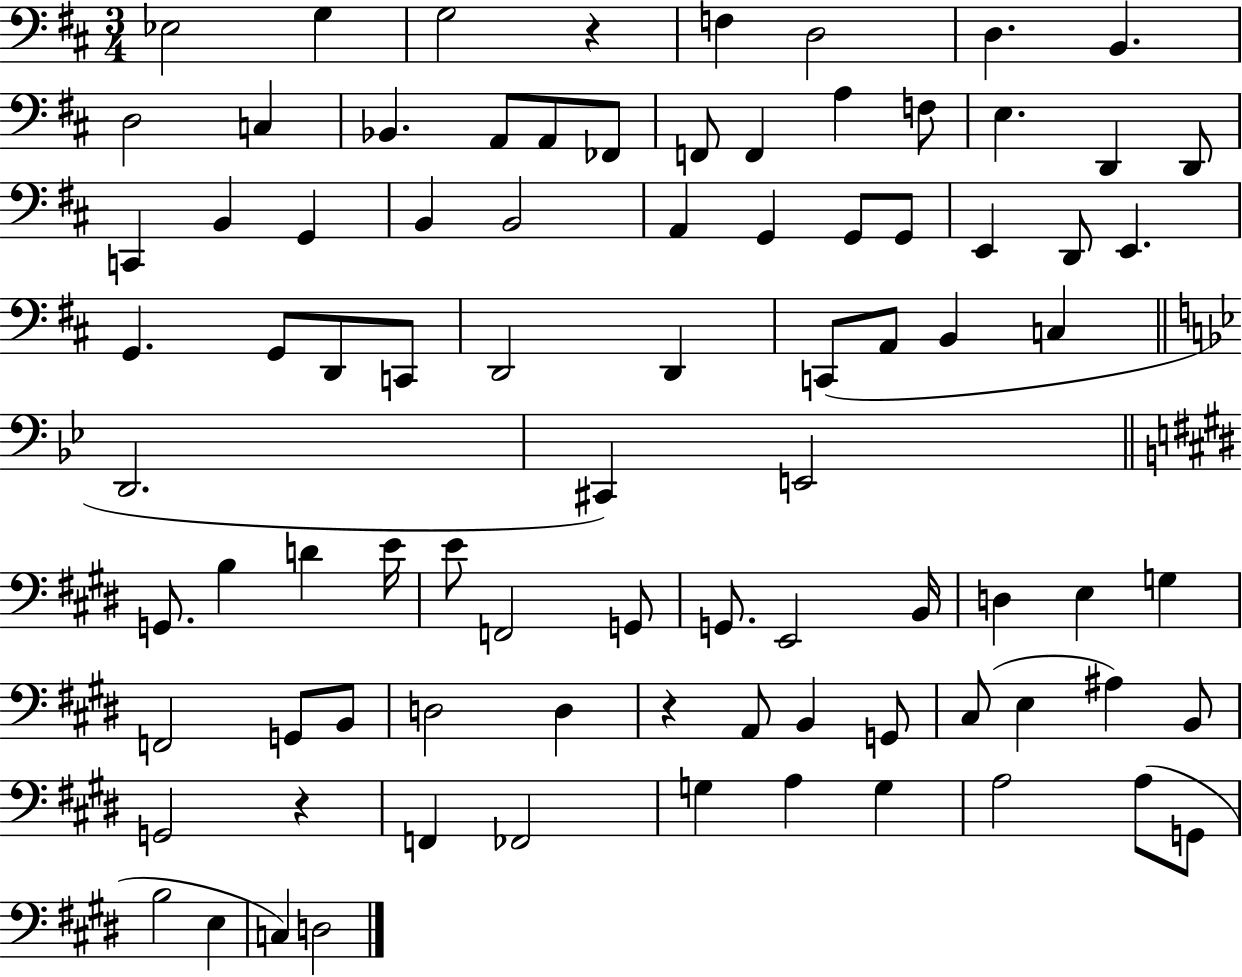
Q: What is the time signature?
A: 3/4